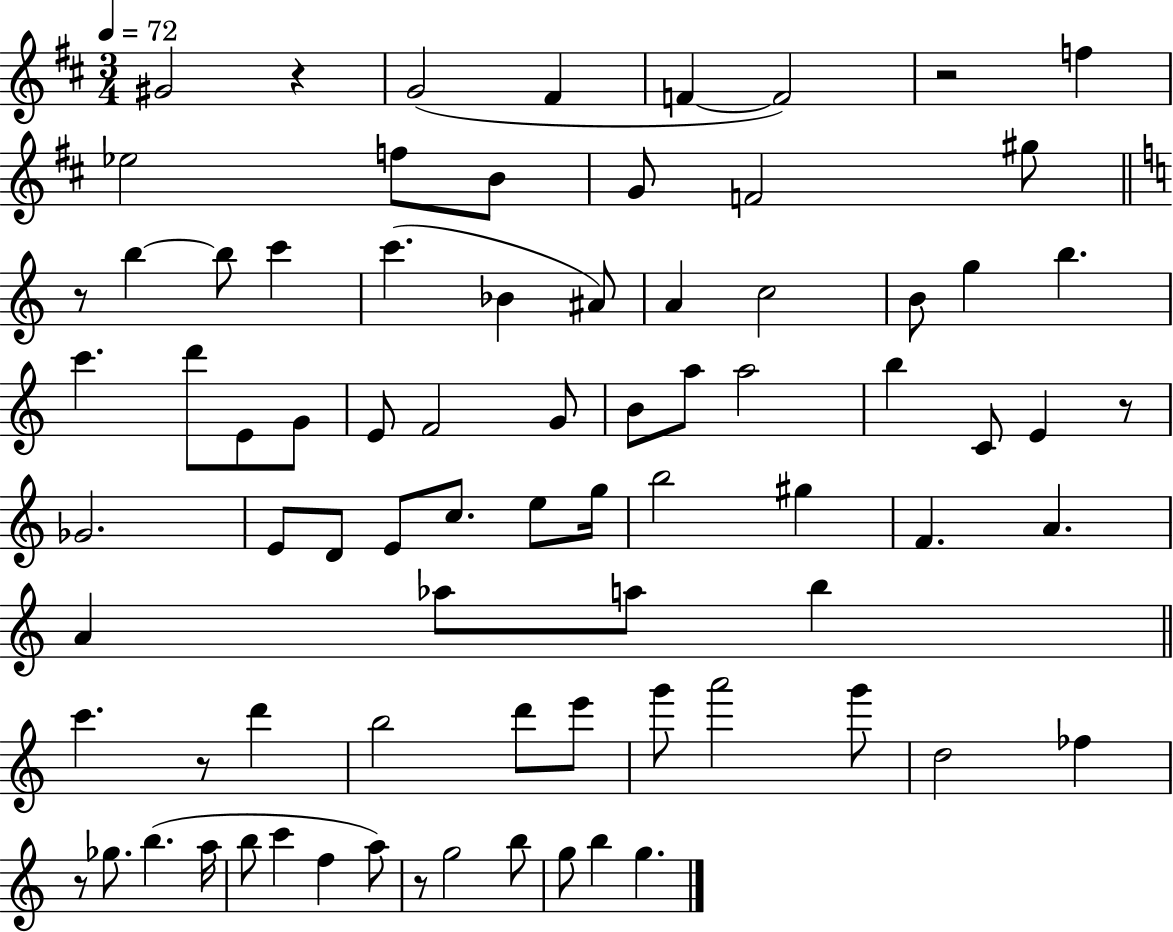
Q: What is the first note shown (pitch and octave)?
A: G#4